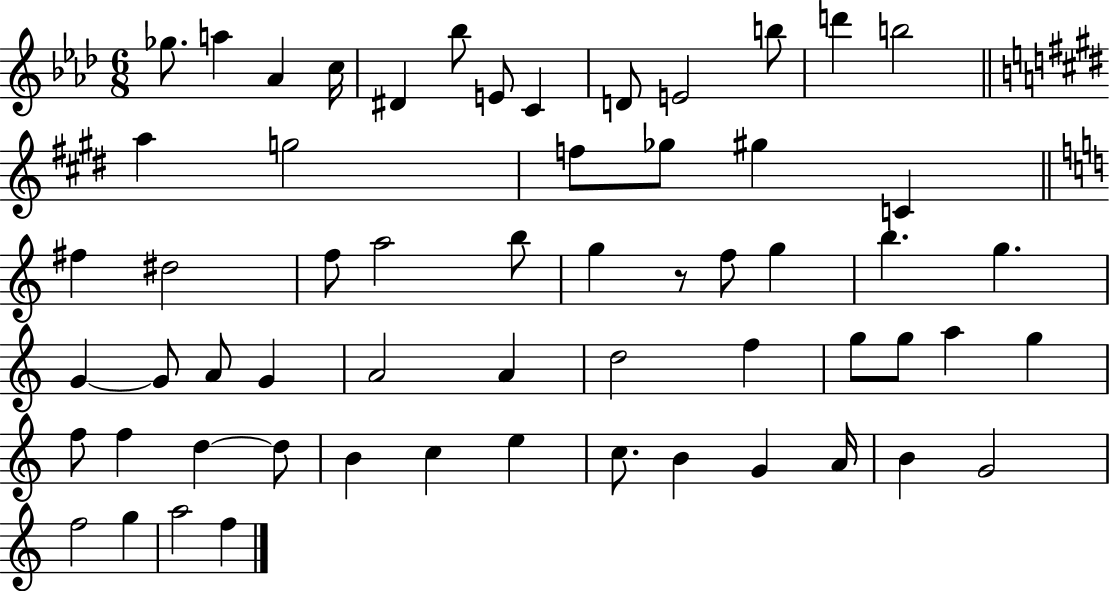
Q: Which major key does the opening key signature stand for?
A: Ab major